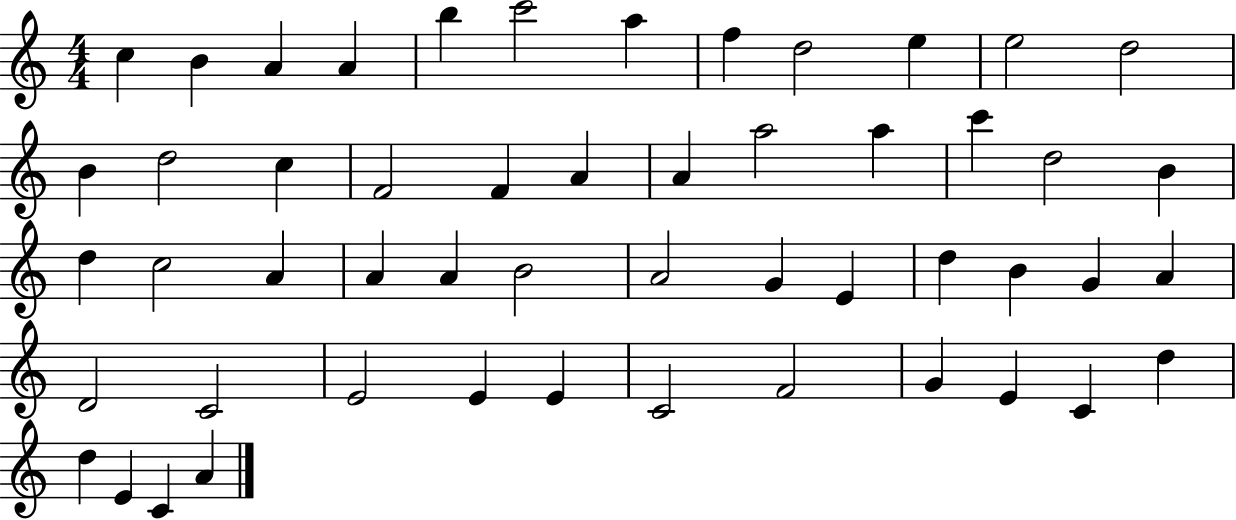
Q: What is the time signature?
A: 4/4